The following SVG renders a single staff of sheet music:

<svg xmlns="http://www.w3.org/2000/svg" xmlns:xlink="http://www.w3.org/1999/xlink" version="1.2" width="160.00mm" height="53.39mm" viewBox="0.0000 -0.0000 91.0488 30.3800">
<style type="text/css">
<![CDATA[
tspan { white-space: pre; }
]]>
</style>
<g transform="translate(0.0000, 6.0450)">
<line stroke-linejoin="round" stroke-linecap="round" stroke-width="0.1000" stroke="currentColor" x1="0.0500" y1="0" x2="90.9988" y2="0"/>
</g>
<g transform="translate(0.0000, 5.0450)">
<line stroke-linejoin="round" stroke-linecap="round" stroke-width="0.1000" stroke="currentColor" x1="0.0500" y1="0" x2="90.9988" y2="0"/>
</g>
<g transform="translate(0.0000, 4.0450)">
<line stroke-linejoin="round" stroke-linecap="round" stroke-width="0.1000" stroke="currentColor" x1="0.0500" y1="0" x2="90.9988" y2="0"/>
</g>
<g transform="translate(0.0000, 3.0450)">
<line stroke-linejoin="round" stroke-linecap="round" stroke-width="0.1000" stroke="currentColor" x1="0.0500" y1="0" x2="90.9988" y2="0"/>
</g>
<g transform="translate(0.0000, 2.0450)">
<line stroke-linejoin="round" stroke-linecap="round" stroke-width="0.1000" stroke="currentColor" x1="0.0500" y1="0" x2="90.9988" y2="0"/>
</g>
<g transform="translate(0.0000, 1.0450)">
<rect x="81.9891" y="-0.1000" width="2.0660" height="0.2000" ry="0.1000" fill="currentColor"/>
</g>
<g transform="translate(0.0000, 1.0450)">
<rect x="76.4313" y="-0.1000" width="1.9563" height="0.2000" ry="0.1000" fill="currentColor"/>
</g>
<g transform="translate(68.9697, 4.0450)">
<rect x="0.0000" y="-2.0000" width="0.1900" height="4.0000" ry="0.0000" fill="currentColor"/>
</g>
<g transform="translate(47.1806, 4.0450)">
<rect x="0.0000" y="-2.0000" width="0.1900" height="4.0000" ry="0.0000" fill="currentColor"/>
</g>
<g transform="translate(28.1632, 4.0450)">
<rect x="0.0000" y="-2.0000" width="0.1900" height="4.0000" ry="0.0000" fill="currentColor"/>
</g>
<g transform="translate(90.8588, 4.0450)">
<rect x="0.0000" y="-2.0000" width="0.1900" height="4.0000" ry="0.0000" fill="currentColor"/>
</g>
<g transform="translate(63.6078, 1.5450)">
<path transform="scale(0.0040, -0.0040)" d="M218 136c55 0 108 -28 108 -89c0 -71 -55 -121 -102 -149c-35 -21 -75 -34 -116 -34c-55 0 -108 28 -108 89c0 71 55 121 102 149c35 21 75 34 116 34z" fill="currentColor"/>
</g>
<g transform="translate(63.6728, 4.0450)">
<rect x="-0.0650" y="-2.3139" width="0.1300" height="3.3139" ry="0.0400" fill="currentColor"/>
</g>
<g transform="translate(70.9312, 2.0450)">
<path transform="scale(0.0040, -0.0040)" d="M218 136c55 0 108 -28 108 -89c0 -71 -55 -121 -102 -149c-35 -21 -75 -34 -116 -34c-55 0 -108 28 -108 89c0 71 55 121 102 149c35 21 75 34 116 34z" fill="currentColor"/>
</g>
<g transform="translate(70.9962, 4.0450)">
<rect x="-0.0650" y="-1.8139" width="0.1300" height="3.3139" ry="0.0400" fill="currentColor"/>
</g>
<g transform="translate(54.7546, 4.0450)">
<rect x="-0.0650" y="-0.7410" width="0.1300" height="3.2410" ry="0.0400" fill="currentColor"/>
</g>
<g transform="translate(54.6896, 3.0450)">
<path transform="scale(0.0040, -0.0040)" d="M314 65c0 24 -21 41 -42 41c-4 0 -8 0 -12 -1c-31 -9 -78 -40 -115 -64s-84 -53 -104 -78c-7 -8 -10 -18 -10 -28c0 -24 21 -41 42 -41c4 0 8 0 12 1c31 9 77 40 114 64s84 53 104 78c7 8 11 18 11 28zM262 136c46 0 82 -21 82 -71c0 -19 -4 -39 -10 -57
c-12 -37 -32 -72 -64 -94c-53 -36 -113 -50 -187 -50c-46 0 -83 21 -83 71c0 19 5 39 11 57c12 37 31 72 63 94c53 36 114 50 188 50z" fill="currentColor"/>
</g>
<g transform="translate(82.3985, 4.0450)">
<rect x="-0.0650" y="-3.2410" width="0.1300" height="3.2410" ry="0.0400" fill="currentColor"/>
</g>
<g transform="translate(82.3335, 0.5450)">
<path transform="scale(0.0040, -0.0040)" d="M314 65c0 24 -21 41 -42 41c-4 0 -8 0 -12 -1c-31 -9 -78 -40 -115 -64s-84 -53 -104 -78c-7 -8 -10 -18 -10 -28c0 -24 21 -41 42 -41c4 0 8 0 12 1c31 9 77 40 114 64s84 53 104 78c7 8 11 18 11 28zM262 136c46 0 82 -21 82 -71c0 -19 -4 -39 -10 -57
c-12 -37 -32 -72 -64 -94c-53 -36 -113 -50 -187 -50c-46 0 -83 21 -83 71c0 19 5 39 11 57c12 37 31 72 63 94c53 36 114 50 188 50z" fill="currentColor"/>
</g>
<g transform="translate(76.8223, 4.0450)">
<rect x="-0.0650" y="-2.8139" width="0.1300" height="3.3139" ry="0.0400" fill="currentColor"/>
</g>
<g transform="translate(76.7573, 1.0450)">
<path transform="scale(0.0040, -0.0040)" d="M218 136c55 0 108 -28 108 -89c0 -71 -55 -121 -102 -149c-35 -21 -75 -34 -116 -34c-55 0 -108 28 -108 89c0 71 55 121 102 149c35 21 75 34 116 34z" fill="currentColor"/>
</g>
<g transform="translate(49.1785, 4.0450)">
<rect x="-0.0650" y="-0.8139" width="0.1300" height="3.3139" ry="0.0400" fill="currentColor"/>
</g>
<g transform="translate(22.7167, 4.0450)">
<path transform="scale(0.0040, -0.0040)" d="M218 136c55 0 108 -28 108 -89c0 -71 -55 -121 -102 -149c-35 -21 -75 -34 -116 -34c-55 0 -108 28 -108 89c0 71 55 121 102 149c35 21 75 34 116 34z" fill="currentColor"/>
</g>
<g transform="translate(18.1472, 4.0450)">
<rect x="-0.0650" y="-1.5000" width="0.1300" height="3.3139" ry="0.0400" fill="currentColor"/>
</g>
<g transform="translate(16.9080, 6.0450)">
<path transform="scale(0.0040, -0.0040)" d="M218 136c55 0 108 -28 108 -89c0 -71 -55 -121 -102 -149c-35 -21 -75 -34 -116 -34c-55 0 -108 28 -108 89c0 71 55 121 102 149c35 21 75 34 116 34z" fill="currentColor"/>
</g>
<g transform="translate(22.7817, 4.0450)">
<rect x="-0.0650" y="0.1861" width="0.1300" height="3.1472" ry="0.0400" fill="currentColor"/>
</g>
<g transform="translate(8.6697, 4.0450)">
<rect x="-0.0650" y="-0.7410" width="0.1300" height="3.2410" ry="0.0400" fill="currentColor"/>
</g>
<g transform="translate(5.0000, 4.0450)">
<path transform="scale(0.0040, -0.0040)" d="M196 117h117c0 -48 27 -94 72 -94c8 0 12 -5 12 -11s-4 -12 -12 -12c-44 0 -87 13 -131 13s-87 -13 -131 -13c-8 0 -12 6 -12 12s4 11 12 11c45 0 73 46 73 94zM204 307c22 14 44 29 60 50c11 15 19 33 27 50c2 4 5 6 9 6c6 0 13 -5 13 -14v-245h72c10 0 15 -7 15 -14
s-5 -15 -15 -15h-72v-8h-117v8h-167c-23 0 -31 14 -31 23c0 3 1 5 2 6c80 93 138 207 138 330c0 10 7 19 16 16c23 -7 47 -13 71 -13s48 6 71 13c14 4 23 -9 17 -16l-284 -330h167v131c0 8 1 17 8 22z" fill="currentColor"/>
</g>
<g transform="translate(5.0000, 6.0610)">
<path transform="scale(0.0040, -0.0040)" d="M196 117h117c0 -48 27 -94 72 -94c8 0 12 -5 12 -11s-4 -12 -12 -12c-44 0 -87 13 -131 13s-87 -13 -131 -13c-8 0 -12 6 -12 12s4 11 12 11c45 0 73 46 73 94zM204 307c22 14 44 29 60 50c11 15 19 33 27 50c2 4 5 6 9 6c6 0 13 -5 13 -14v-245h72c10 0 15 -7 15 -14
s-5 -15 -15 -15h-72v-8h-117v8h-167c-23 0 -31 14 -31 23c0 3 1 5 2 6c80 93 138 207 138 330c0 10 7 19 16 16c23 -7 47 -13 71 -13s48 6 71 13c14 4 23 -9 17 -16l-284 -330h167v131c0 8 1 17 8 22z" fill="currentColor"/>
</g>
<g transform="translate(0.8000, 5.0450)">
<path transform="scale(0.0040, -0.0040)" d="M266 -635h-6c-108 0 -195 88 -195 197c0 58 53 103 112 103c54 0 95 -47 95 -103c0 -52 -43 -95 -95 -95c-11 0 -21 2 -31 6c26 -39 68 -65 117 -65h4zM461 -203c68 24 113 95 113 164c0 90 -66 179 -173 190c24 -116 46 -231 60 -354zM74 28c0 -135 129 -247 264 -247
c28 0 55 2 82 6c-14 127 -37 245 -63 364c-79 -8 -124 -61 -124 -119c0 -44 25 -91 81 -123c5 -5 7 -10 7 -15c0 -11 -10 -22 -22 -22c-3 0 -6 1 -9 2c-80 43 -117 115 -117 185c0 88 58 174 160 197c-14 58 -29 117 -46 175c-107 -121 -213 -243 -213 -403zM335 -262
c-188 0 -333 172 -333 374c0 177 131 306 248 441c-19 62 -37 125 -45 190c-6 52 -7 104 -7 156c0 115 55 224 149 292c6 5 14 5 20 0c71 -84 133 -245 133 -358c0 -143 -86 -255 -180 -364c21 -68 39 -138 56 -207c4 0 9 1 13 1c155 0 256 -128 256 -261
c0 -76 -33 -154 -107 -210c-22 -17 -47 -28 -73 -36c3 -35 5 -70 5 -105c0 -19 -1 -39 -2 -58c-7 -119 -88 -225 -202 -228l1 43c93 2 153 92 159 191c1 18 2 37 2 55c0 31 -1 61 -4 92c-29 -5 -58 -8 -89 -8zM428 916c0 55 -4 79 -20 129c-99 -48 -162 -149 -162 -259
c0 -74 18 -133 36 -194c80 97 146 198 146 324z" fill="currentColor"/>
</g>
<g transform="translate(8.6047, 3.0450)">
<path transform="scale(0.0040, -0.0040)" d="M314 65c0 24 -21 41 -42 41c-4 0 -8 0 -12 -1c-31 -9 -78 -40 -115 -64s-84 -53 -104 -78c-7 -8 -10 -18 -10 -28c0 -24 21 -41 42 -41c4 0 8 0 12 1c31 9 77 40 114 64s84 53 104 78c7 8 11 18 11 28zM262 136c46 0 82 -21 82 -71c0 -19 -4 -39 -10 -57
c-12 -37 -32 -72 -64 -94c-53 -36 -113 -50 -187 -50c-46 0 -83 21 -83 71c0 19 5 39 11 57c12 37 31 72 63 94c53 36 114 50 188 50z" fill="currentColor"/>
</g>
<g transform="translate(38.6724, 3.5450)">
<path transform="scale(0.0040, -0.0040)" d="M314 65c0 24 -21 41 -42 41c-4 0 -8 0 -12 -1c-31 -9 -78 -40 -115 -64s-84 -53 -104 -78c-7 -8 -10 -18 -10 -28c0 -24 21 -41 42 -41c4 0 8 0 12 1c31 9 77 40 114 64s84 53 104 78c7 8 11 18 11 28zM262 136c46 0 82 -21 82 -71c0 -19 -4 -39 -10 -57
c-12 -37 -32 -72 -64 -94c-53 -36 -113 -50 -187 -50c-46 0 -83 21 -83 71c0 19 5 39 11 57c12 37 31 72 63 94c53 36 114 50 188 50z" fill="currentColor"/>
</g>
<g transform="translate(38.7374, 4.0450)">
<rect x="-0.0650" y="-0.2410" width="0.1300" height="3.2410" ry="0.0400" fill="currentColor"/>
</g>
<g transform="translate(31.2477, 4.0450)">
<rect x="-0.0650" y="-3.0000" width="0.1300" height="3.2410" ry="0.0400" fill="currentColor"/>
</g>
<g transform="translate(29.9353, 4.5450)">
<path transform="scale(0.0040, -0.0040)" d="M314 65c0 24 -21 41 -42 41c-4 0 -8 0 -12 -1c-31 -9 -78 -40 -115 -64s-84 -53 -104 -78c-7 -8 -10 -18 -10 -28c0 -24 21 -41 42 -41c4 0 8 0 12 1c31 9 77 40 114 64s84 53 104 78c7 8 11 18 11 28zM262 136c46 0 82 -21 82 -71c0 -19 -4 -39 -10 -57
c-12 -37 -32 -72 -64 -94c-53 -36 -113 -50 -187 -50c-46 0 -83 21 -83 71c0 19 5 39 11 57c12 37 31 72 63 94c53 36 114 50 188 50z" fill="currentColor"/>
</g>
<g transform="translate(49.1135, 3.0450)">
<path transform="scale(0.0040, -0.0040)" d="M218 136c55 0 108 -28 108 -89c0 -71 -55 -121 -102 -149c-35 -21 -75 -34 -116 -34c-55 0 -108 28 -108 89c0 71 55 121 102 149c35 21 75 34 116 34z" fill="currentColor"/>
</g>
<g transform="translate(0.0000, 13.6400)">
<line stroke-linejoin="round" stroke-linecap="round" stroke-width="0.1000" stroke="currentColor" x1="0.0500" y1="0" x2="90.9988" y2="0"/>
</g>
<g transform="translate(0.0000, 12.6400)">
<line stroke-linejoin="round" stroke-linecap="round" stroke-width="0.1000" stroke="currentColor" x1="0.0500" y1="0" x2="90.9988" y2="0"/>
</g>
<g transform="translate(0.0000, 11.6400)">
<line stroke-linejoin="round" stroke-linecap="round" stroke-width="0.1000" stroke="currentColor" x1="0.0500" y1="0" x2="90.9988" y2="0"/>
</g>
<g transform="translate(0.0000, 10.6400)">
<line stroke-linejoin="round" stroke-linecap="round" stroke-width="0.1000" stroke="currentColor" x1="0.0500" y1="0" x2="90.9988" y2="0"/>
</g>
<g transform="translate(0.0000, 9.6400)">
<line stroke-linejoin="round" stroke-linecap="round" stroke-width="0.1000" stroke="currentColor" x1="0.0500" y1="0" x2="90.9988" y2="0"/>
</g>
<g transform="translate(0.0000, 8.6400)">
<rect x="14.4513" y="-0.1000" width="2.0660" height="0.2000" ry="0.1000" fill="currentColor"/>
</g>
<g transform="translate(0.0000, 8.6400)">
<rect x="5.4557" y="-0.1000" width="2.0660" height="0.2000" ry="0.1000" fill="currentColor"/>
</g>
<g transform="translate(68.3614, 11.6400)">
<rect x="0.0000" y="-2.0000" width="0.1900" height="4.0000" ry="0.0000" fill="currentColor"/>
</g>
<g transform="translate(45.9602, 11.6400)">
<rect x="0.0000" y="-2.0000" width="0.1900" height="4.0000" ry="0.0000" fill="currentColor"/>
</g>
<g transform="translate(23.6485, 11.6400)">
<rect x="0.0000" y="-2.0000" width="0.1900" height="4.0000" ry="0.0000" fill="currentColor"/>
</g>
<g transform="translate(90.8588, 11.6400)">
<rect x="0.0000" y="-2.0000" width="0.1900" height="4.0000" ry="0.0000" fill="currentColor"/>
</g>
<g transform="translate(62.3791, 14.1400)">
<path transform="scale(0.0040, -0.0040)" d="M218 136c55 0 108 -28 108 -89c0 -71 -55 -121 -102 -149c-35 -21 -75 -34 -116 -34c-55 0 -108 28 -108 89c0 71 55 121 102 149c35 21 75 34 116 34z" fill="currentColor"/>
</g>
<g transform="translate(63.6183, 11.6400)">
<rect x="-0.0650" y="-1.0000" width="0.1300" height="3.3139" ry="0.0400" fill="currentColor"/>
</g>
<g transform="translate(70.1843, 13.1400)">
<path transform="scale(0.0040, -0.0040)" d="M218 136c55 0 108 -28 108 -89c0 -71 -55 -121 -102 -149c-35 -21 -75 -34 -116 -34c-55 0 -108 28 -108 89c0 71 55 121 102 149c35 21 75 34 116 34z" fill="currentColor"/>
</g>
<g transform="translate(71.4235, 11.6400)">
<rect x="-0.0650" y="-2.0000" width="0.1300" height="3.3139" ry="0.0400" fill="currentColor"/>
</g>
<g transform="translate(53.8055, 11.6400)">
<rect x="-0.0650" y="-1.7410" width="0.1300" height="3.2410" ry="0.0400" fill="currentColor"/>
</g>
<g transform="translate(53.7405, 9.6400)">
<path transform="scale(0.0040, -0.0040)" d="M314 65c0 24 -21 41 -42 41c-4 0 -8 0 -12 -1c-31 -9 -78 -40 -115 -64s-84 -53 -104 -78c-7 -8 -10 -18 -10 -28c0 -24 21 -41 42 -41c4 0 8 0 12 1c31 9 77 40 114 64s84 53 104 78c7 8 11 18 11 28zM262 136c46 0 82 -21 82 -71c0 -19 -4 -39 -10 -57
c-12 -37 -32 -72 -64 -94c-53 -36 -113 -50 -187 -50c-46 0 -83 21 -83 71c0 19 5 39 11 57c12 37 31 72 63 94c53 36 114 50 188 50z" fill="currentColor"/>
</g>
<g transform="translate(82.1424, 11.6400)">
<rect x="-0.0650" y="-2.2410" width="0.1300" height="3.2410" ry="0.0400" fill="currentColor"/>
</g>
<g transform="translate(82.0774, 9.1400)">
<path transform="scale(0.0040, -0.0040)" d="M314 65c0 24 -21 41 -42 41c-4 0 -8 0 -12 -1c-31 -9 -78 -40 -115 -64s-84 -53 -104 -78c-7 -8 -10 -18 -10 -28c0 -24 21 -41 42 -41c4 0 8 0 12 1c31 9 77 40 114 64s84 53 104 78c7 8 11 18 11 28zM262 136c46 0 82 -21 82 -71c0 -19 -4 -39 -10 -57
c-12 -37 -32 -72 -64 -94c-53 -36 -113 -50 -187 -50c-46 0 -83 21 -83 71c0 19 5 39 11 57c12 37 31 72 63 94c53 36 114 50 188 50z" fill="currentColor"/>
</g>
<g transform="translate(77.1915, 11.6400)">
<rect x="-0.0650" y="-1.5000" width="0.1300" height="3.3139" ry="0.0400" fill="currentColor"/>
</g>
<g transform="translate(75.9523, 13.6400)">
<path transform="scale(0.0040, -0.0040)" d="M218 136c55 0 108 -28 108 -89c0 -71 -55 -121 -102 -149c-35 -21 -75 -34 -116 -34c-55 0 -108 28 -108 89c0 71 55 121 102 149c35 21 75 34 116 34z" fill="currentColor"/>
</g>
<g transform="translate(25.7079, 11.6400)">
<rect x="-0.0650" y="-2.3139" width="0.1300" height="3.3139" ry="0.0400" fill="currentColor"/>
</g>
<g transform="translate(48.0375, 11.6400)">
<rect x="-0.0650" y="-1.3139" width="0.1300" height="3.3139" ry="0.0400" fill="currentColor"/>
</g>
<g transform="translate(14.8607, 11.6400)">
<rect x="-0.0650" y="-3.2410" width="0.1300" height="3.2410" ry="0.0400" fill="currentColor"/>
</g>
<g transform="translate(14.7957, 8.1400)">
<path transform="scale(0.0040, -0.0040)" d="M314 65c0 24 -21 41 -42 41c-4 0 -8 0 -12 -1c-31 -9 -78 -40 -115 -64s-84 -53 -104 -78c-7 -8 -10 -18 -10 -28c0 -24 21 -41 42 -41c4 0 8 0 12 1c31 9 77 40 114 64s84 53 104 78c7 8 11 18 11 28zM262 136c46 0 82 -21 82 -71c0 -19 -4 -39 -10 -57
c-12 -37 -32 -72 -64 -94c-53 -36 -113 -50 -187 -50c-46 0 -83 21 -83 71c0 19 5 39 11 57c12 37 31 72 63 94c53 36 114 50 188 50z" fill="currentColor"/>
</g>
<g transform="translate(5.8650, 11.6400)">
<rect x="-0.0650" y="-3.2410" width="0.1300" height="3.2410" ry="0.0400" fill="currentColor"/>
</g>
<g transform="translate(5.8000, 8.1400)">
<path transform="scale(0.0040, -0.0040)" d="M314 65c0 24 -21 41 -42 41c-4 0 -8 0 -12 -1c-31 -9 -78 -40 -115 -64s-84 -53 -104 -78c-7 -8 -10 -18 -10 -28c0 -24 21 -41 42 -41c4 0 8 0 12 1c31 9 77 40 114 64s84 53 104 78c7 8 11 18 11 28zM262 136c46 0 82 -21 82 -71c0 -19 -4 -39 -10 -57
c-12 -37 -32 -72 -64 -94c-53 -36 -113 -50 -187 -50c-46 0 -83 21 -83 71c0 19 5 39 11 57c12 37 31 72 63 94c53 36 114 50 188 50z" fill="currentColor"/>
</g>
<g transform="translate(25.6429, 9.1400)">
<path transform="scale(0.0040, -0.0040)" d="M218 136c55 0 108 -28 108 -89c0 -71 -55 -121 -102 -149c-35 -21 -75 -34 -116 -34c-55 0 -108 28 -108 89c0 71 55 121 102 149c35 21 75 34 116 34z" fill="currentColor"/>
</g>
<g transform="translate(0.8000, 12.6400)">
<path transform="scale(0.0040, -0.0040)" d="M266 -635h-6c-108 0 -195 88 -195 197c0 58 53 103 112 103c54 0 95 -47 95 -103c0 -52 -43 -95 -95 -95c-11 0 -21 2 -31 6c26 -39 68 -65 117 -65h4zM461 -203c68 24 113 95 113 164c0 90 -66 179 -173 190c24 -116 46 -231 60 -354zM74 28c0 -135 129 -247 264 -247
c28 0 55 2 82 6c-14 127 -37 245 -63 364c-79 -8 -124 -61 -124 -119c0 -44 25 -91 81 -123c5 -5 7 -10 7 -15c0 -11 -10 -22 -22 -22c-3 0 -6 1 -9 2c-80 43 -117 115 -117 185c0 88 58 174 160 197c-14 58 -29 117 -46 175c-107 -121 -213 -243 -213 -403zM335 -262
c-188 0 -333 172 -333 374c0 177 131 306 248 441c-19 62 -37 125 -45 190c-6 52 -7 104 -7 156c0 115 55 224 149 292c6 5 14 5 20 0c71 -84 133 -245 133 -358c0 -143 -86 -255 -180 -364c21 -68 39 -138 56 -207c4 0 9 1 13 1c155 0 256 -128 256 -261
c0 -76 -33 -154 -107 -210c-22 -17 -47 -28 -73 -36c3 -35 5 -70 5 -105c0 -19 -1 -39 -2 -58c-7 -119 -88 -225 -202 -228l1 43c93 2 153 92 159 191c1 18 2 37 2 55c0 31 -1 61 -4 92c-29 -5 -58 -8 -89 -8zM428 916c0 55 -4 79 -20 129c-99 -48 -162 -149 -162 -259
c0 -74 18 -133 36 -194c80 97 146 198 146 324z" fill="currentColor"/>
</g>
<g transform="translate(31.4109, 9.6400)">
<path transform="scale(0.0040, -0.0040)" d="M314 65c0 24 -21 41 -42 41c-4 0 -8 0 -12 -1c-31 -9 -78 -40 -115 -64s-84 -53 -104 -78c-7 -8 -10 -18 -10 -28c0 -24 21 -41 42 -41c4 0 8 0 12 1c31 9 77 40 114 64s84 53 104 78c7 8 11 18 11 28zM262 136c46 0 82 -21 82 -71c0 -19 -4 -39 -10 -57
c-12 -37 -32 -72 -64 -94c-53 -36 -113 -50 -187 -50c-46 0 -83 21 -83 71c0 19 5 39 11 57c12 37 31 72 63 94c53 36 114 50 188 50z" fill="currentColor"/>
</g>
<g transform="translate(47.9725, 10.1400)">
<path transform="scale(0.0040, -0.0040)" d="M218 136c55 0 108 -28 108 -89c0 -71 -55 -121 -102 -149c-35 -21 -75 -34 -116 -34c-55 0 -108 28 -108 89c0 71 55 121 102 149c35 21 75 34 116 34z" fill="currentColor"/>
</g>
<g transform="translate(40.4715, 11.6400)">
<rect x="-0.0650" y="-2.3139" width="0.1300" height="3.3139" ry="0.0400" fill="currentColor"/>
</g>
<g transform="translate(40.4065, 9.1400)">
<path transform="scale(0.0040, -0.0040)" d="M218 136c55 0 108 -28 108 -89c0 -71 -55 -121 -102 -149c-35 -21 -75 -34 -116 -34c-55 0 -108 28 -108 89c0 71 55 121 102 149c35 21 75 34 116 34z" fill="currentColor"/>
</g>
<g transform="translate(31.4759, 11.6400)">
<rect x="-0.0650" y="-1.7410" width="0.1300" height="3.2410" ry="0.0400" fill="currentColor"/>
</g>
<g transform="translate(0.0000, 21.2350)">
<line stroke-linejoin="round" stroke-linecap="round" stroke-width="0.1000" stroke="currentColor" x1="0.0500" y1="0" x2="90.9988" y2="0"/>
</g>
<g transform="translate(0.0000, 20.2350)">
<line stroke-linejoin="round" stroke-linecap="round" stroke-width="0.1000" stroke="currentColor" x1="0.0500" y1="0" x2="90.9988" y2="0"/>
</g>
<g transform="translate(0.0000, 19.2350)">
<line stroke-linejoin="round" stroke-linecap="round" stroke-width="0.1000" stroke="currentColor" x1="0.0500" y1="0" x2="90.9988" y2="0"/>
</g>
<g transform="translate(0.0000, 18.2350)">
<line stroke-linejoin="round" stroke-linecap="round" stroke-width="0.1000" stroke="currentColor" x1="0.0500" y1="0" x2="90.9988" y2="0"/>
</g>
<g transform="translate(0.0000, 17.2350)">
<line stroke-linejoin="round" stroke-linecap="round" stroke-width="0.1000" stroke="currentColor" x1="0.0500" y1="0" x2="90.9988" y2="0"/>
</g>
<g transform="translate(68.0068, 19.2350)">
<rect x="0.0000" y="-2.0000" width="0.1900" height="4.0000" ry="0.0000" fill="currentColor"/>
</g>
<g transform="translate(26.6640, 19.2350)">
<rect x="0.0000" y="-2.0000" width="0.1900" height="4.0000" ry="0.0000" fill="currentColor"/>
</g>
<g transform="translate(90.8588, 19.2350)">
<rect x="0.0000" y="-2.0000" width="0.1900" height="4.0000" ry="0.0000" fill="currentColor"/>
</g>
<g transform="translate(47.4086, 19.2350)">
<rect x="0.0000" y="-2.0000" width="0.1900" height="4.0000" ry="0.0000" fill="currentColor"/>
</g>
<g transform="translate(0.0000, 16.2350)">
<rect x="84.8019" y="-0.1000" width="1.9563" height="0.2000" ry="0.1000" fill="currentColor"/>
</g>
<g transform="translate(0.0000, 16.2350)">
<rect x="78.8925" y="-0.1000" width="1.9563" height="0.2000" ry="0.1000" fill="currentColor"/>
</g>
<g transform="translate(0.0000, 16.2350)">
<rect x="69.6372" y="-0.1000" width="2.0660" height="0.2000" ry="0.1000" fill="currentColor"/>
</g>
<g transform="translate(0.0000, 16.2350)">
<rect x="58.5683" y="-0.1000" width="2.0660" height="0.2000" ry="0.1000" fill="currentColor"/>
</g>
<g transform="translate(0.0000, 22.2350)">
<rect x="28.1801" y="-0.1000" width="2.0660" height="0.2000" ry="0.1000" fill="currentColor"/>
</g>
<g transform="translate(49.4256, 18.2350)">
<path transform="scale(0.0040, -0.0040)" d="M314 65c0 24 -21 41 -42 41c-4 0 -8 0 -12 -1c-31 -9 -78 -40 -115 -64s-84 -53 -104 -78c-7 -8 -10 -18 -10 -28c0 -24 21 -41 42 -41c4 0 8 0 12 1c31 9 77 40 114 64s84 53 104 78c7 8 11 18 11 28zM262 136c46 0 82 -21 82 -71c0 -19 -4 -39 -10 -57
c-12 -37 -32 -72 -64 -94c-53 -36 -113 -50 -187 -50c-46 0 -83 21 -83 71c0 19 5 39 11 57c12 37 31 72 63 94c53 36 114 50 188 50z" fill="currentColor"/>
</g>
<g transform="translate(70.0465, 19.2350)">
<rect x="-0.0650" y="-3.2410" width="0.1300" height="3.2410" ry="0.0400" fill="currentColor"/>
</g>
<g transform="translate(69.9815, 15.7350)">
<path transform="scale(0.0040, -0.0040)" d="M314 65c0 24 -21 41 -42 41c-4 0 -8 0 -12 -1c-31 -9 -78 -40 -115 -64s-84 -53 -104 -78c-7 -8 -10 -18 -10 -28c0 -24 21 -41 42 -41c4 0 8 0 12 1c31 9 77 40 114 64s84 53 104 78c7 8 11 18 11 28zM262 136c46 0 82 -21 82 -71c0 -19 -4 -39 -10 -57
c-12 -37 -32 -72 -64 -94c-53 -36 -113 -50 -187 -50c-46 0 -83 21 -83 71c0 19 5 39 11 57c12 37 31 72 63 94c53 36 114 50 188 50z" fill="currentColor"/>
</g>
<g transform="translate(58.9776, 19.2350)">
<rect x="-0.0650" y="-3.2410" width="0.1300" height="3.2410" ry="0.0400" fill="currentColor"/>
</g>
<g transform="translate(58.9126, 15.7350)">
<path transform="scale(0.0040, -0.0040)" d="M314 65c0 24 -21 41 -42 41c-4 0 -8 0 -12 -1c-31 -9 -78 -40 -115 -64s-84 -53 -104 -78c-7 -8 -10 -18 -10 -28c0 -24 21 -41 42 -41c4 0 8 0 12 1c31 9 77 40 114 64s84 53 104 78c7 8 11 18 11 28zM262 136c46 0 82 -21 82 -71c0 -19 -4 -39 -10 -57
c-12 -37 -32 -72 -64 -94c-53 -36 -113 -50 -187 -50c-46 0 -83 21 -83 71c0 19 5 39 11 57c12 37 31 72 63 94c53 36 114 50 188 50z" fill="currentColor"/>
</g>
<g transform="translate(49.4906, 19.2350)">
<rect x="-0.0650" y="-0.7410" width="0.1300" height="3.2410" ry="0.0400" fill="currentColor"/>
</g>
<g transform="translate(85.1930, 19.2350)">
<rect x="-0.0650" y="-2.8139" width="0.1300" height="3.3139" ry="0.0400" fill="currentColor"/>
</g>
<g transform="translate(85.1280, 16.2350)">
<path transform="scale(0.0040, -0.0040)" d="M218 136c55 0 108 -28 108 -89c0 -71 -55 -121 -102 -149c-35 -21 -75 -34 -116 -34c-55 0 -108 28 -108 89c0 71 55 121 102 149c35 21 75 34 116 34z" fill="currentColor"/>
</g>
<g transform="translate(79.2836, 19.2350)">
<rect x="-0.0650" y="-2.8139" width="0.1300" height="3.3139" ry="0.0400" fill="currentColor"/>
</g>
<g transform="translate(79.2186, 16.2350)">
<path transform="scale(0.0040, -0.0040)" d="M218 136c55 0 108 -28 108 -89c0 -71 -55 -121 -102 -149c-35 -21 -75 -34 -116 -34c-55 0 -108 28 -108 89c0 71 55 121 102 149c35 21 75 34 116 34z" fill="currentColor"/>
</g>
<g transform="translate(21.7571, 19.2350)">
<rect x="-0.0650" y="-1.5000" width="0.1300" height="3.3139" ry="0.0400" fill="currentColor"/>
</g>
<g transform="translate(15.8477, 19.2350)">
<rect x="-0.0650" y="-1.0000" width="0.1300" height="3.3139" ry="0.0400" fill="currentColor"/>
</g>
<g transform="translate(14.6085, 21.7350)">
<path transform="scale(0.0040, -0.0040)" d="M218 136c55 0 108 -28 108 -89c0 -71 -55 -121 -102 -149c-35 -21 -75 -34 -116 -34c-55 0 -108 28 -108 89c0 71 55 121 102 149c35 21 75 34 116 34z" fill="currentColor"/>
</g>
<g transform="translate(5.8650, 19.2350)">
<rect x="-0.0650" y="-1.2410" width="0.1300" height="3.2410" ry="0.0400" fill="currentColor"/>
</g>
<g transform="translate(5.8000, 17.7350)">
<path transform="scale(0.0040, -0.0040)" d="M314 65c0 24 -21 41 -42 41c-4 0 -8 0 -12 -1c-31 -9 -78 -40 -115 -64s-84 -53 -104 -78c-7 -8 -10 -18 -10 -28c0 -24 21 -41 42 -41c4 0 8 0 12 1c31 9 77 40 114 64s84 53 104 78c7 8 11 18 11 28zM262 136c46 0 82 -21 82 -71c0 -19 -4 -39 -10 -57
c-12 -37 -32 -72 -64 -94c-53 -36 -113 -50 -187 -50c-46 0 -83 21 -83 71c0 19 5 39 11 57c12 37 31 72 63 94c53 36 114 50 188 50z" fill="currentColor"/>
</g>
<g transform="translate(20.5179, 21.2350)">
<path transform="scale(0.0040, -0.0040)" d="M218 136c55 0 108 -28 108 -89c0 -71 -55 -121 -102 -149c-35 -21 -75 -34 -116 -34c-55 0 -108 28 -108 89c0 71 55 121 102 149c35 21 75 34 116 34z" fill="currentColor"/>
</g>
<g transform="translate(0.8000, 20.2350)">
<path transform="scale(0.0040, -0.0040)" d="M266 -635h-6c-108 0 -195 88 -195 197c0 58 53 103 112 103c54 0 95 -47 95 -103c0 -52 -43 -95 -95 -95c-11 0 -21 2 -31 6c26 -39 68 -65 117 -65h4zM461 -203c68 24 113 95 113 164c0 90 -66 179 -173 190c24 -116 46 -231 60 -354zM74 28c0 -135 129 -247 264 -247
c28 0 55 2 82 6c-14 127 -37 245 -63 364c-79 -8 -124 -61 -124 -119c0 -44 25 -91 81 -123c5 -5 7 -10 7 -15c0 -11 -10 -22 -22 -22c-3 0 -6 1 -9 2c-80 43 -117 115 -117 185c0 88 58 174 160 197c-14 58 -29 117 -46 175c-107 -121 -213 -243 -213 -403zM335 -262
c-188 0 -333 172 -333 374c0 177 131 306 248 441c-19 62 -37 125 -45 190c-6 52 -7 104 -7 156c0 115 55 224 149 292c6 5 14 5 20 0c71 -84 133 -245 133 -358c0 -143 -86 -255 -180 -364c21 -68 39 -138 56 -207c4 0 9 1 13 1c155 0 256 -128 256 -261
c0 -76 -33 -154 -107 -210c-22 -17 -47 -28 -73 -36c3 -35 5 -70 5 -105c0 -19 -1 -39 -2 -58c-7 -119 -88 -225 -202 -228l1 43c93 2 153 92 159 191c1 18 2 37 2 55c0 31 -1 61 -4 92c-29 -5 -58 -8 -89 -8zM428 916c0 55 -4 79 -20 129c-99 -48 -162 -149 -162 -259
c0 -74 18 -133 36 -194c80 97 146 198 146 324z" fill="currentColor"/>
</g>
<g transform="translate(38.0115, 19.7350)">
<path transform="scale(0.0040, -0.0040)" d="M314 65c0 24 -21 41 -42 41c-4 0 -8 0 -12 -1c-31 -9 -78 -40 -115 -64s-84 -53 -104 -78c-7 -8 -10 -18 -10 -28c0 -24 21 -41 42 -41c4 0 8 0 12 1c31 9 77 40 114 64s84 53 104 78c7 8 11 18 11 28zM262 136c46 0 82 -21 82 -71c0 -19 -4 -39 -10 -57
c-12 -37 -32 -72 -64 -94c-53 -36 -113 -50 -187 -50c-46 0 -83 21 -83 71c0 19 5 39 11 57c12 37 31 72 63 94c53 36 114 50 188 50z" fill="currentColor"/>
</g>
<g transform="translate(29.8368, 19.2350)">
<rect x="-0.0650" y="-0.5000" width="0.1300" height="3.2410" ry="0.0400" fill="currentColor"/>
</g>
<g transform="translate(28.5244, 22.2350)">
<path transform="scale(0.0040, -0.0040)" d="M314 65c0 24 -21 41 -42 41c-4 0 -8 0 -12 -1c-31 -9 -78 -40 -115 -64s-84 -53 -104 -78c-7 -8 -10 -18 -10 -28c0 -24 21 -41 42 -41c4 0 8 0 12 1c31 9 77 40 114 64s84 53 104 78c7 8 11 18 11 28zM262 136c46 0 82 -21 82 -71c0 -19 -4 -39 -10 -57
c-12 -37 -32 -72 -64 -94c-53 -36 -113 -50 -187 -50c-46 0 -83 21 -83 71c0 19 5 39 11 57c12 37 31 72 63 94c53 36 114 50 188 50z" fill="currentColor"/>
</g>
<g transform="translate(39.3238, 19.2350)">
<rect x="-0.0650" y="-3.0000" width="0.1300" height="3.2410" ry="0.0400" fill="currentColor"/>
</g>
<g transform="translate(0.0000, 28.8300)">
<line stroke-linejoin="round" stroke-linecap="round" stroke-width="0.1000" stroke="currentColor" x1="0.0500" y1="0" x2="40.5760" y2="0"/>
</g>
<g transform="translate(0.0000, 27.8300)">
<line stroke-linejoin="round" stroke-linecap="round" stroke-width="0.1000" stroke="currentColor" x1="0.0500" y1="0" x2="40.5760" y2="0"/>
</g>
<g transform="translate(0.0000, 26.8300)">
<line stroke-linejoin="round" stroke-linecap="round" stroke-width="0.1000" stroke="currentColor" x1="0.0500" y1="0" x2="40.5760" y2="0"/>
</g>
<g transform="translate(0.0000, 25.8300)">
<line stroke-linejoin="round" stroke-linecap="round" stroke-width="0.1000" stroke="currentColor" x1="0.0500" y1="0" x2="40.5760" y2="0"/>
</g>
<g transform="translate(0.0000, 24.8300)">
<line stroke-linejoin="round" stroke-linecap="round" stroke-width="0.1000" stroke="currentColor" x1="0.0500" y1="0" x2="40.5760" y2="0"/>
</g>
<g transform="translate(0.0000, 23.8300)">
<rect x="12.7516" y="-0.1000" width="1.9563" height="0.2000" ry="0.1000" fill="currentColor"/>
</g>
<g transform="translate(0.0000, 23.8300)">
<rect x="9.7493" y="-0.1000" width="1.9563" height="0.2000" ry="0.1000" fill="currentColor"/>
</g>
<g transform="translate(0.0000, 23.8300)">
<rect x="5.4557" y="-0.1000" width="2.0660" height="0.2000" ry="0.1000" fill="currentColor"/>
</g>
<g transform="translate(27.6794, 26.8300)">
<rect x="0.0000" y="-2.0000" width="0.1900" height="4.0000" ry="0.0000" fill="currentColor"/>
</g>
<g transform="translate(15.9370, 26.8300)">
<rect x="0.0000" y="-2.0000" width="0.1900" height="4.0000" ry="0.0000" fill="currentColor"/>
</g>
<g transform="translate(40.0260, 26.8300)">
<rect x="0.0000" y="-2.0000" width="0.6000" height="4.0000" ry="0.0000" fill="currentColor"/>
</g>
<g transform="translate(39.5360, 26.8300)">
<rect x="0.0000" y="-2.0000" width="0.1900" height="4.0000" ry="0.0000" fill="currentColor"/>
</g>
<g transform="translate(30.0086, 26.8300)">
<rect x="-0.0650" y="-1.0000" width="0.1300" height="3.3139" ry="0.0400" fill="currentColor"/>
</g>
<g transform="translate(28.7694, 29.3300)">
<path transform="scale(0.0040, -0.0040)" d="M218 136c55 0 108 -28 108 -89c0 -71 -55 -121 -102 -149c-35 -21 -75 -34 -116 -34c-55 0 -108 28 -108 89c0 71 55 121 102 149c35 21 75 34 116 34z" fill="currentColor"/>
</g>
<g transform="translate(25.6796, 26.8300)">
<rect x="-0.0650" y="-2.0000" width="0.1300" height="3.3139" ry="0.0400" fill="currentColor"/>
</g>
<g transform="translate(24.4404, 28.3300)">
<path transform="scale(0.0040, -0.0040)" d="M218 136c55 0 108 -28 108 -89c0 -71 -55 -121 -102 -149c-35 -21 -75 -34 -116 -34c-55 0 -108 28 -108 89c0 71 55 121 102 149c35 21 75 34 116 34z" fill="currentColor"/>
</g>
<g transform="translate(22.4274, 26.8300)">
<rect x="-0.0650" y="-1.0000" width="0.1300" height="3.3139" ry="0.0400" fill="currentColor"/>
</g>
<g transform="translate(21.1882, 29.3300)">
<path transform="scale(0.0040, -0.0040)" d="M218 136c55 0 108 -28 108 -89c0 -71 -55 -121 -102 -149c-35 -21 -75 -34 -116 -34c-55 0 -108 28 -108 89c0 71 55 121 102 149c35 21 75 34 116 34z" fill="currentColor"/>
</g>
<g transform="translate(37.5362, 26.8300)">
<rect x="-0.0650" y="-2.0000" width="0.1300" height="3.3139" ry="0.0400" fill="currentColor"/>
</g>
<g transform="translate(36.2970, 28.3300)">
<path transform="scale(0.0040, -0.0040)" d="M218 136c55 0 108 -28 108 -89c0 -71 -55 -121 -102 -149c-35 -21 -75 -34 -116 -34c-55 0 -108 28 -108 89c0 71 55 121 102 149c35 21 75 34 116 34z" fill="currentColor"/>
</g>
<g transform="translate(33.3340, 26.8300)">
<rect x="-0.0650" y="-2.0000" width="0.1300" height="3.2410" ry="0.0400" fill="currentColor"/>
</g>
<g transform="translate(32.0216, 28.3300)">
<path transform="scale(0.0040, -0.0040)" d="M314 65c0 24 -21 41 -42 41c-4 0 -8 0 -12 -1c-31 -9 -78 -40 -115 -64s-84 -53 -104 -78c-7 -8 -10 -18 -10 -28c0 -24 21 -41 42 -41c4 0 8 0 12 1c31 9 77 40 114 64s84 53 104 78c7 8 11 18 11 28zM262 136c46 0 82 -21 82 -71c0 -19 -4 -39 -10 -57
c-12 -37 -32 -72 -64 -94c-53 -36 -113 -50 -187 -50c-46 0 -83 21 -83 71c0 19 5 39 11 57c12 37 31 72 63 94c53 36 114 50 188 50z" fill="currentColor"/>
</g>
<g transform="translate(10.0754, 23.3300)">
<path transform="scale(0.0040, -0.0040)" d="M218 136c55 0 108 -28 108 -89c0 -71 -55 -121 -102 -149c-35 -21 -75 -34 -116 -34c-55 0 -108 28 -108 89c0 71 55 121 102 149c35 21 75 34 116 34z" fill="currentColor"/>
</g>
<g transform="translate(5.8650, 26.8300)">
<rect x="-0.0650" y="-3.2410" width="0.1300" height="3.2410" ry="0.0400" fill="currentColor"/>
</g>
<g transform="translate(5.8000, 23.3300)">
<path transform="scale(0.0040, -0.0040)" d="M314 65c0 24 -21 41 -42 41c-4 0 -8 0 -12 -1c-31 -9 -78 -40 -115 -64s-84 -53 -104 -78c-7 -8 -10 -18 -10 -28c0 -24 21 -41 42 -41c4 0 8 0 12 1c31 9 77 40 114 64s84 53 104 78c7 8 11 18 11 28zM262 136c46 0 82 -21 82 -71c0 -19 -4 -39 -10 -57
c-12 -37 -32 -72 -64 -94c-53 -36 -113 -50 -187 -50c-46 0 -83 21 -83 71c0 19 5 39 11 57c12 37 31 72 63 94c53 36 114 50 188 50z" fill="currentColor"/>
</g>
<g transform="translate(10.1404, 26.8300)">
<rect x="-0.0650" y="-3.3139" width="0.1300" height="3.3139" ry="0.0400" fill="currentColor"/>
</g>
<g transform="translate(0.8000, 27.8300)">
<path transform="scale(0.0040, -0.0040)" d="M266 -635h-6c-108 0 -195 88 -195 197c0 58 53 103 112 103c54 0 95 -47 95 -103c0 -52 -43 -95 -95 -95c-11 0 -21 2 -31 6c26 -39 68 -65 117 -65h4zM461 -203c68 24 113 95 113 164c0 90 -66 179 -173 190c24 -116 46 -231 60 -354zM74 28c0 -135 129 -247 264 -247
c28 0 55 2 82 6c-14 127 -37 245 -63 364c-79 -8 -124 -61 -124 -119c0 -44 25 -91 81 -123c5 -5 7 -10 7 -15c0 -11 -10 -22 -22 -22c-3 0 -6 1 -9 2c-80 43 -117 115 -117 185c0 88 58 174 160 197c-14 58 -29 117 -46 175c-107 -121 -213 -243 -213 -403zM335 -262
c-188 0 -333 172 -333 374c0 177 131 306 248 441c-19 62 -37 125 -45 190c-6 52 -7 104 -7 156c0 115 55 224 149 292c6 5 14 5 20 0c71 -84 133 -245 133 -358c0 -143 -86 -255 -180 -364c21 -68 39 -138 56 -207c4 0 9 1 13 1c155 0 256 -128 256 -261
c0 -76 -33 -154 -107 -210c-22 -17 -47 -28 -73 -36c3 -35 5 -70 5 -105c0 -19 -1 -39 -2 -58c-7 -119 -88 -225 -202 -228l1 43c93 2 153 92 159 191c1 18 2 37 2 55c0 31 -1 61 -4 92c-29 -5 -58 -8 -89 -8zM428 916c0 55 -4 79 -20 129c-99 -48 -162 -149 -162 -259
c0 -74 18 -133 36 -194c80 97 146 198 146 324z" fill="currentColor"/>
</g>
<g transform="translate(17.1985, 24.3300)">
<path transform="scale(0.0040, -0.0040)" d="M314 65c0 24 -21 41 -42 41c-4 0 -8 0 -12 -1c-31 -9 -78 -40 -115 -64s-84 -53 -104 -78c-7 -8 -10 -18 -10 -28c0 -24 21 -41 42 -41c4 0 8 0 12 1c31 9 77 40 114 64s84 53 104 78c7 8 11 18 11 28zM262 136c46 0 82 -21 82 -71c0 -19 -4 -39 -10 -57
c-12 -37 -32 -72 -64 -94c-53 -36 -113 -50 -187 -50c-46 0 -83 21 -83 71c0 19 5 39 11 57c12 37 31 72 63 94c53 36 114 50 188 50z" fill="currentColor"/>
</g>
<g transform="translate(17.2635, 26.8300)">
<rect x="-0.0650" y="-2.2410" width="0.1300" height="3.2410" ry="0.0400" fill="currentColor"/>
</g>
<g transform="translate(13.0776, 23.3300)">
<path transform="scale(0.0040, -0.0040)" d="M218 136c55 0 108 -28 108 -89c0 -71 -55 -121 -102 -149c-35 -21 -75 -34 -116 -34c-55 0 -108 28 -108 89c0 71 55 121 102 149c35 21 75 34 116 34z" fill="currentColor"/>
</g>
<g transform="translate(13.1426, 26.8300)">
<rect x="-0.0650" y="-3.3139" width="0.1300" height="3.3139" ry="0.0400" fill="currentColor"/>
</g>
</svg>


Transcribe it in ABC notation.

X:1
T:
M:4/4
L:1/8
K:C
d4 E2 B2 | A4 c4 | d2 d4 g2 | f2 a2 b4 |
b4 b4 | g2 f4 g2 | e2 f4 D2 | F2 E2 g4 |
e4 D2 E2 | C4 A4 | d4 b4 | b4 a2 a2 |
b4 b2 b2 | g4 D2 F2 | D2 F4 F2 |]